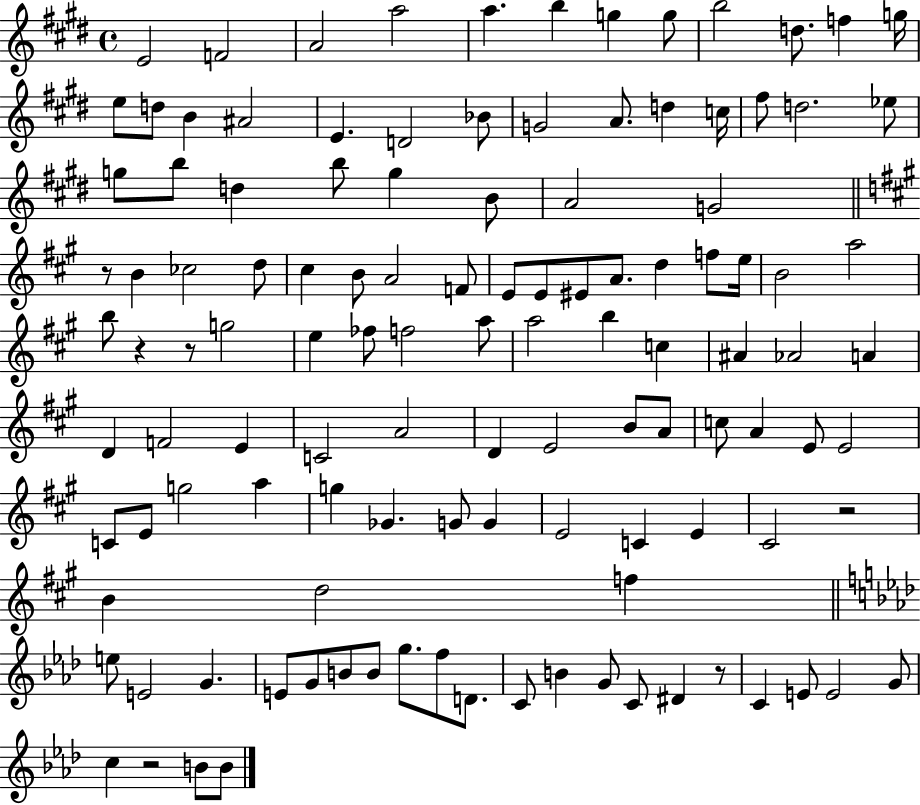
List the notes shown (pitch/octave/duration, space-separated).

E4/h F4/h A4/h A5/h A5/q. B5/q G5/q G5/e B5/h D5/e. F5/q G5/s E5/e D5/e B4/q A#4/h E4/q. D4/h Bb4/e G4/h A4/e. D5/q C5/s F#5/e D5/h. Eb5/e G5/e B5/e D5/q B5/e G5/q B4/e A4/h G4/h R/e B4/q Cb5/h D5/e C#5/q B4/e A4/h F4/e E4/e E4/e E#4/e A4/e. D5/q F5/e E5/s B4/h A5/h B5/e R/q R/e G5/h E5/q Fb5/e F5/h A5/e A5/h B5/q C5/q A#4/q Ab4/h A4/q D4/q F4/h E4/q C4/h A4/h D4/q E4/h B4/e A4/e C5/e A4/q E4/e E4/h C4/e E4/e G5/h A5/q G5/q Gb4/q. G4/e G4/q E4/h C4/q E4/q C#4/h R/h B4/q D5/h F5/q E5/e E4/h G4/q. E4/e G4/e B4/e B4/e G5/e. F5/e D4/e. C4/e B4/q G4/e C4/e D#4/q R/e C4/q E4/e E4/h G4/e C5/q R/h B4/e B4/e